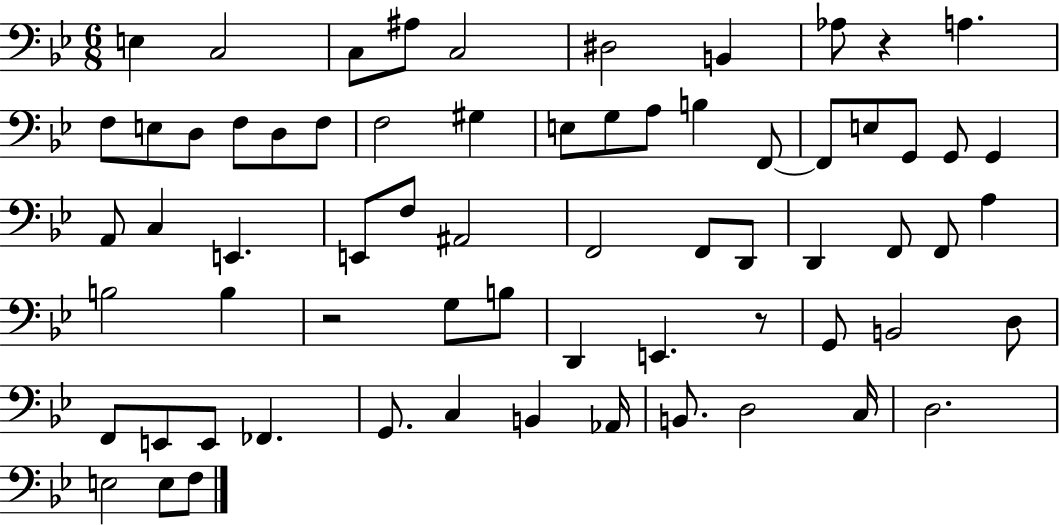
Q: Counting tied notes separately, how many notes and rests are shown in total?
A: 67